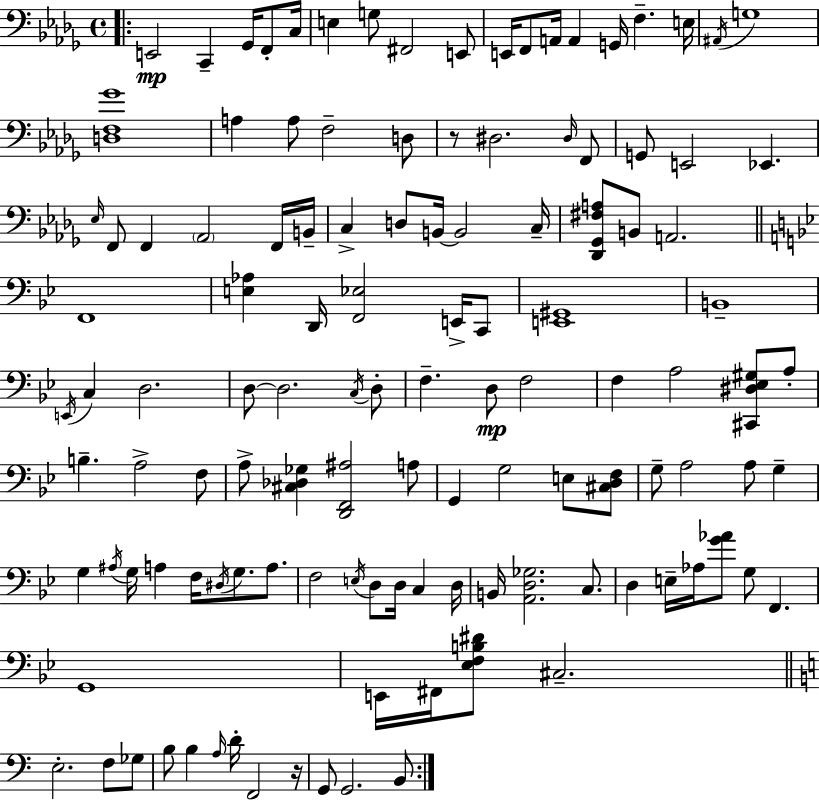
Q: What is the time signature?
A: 4/4